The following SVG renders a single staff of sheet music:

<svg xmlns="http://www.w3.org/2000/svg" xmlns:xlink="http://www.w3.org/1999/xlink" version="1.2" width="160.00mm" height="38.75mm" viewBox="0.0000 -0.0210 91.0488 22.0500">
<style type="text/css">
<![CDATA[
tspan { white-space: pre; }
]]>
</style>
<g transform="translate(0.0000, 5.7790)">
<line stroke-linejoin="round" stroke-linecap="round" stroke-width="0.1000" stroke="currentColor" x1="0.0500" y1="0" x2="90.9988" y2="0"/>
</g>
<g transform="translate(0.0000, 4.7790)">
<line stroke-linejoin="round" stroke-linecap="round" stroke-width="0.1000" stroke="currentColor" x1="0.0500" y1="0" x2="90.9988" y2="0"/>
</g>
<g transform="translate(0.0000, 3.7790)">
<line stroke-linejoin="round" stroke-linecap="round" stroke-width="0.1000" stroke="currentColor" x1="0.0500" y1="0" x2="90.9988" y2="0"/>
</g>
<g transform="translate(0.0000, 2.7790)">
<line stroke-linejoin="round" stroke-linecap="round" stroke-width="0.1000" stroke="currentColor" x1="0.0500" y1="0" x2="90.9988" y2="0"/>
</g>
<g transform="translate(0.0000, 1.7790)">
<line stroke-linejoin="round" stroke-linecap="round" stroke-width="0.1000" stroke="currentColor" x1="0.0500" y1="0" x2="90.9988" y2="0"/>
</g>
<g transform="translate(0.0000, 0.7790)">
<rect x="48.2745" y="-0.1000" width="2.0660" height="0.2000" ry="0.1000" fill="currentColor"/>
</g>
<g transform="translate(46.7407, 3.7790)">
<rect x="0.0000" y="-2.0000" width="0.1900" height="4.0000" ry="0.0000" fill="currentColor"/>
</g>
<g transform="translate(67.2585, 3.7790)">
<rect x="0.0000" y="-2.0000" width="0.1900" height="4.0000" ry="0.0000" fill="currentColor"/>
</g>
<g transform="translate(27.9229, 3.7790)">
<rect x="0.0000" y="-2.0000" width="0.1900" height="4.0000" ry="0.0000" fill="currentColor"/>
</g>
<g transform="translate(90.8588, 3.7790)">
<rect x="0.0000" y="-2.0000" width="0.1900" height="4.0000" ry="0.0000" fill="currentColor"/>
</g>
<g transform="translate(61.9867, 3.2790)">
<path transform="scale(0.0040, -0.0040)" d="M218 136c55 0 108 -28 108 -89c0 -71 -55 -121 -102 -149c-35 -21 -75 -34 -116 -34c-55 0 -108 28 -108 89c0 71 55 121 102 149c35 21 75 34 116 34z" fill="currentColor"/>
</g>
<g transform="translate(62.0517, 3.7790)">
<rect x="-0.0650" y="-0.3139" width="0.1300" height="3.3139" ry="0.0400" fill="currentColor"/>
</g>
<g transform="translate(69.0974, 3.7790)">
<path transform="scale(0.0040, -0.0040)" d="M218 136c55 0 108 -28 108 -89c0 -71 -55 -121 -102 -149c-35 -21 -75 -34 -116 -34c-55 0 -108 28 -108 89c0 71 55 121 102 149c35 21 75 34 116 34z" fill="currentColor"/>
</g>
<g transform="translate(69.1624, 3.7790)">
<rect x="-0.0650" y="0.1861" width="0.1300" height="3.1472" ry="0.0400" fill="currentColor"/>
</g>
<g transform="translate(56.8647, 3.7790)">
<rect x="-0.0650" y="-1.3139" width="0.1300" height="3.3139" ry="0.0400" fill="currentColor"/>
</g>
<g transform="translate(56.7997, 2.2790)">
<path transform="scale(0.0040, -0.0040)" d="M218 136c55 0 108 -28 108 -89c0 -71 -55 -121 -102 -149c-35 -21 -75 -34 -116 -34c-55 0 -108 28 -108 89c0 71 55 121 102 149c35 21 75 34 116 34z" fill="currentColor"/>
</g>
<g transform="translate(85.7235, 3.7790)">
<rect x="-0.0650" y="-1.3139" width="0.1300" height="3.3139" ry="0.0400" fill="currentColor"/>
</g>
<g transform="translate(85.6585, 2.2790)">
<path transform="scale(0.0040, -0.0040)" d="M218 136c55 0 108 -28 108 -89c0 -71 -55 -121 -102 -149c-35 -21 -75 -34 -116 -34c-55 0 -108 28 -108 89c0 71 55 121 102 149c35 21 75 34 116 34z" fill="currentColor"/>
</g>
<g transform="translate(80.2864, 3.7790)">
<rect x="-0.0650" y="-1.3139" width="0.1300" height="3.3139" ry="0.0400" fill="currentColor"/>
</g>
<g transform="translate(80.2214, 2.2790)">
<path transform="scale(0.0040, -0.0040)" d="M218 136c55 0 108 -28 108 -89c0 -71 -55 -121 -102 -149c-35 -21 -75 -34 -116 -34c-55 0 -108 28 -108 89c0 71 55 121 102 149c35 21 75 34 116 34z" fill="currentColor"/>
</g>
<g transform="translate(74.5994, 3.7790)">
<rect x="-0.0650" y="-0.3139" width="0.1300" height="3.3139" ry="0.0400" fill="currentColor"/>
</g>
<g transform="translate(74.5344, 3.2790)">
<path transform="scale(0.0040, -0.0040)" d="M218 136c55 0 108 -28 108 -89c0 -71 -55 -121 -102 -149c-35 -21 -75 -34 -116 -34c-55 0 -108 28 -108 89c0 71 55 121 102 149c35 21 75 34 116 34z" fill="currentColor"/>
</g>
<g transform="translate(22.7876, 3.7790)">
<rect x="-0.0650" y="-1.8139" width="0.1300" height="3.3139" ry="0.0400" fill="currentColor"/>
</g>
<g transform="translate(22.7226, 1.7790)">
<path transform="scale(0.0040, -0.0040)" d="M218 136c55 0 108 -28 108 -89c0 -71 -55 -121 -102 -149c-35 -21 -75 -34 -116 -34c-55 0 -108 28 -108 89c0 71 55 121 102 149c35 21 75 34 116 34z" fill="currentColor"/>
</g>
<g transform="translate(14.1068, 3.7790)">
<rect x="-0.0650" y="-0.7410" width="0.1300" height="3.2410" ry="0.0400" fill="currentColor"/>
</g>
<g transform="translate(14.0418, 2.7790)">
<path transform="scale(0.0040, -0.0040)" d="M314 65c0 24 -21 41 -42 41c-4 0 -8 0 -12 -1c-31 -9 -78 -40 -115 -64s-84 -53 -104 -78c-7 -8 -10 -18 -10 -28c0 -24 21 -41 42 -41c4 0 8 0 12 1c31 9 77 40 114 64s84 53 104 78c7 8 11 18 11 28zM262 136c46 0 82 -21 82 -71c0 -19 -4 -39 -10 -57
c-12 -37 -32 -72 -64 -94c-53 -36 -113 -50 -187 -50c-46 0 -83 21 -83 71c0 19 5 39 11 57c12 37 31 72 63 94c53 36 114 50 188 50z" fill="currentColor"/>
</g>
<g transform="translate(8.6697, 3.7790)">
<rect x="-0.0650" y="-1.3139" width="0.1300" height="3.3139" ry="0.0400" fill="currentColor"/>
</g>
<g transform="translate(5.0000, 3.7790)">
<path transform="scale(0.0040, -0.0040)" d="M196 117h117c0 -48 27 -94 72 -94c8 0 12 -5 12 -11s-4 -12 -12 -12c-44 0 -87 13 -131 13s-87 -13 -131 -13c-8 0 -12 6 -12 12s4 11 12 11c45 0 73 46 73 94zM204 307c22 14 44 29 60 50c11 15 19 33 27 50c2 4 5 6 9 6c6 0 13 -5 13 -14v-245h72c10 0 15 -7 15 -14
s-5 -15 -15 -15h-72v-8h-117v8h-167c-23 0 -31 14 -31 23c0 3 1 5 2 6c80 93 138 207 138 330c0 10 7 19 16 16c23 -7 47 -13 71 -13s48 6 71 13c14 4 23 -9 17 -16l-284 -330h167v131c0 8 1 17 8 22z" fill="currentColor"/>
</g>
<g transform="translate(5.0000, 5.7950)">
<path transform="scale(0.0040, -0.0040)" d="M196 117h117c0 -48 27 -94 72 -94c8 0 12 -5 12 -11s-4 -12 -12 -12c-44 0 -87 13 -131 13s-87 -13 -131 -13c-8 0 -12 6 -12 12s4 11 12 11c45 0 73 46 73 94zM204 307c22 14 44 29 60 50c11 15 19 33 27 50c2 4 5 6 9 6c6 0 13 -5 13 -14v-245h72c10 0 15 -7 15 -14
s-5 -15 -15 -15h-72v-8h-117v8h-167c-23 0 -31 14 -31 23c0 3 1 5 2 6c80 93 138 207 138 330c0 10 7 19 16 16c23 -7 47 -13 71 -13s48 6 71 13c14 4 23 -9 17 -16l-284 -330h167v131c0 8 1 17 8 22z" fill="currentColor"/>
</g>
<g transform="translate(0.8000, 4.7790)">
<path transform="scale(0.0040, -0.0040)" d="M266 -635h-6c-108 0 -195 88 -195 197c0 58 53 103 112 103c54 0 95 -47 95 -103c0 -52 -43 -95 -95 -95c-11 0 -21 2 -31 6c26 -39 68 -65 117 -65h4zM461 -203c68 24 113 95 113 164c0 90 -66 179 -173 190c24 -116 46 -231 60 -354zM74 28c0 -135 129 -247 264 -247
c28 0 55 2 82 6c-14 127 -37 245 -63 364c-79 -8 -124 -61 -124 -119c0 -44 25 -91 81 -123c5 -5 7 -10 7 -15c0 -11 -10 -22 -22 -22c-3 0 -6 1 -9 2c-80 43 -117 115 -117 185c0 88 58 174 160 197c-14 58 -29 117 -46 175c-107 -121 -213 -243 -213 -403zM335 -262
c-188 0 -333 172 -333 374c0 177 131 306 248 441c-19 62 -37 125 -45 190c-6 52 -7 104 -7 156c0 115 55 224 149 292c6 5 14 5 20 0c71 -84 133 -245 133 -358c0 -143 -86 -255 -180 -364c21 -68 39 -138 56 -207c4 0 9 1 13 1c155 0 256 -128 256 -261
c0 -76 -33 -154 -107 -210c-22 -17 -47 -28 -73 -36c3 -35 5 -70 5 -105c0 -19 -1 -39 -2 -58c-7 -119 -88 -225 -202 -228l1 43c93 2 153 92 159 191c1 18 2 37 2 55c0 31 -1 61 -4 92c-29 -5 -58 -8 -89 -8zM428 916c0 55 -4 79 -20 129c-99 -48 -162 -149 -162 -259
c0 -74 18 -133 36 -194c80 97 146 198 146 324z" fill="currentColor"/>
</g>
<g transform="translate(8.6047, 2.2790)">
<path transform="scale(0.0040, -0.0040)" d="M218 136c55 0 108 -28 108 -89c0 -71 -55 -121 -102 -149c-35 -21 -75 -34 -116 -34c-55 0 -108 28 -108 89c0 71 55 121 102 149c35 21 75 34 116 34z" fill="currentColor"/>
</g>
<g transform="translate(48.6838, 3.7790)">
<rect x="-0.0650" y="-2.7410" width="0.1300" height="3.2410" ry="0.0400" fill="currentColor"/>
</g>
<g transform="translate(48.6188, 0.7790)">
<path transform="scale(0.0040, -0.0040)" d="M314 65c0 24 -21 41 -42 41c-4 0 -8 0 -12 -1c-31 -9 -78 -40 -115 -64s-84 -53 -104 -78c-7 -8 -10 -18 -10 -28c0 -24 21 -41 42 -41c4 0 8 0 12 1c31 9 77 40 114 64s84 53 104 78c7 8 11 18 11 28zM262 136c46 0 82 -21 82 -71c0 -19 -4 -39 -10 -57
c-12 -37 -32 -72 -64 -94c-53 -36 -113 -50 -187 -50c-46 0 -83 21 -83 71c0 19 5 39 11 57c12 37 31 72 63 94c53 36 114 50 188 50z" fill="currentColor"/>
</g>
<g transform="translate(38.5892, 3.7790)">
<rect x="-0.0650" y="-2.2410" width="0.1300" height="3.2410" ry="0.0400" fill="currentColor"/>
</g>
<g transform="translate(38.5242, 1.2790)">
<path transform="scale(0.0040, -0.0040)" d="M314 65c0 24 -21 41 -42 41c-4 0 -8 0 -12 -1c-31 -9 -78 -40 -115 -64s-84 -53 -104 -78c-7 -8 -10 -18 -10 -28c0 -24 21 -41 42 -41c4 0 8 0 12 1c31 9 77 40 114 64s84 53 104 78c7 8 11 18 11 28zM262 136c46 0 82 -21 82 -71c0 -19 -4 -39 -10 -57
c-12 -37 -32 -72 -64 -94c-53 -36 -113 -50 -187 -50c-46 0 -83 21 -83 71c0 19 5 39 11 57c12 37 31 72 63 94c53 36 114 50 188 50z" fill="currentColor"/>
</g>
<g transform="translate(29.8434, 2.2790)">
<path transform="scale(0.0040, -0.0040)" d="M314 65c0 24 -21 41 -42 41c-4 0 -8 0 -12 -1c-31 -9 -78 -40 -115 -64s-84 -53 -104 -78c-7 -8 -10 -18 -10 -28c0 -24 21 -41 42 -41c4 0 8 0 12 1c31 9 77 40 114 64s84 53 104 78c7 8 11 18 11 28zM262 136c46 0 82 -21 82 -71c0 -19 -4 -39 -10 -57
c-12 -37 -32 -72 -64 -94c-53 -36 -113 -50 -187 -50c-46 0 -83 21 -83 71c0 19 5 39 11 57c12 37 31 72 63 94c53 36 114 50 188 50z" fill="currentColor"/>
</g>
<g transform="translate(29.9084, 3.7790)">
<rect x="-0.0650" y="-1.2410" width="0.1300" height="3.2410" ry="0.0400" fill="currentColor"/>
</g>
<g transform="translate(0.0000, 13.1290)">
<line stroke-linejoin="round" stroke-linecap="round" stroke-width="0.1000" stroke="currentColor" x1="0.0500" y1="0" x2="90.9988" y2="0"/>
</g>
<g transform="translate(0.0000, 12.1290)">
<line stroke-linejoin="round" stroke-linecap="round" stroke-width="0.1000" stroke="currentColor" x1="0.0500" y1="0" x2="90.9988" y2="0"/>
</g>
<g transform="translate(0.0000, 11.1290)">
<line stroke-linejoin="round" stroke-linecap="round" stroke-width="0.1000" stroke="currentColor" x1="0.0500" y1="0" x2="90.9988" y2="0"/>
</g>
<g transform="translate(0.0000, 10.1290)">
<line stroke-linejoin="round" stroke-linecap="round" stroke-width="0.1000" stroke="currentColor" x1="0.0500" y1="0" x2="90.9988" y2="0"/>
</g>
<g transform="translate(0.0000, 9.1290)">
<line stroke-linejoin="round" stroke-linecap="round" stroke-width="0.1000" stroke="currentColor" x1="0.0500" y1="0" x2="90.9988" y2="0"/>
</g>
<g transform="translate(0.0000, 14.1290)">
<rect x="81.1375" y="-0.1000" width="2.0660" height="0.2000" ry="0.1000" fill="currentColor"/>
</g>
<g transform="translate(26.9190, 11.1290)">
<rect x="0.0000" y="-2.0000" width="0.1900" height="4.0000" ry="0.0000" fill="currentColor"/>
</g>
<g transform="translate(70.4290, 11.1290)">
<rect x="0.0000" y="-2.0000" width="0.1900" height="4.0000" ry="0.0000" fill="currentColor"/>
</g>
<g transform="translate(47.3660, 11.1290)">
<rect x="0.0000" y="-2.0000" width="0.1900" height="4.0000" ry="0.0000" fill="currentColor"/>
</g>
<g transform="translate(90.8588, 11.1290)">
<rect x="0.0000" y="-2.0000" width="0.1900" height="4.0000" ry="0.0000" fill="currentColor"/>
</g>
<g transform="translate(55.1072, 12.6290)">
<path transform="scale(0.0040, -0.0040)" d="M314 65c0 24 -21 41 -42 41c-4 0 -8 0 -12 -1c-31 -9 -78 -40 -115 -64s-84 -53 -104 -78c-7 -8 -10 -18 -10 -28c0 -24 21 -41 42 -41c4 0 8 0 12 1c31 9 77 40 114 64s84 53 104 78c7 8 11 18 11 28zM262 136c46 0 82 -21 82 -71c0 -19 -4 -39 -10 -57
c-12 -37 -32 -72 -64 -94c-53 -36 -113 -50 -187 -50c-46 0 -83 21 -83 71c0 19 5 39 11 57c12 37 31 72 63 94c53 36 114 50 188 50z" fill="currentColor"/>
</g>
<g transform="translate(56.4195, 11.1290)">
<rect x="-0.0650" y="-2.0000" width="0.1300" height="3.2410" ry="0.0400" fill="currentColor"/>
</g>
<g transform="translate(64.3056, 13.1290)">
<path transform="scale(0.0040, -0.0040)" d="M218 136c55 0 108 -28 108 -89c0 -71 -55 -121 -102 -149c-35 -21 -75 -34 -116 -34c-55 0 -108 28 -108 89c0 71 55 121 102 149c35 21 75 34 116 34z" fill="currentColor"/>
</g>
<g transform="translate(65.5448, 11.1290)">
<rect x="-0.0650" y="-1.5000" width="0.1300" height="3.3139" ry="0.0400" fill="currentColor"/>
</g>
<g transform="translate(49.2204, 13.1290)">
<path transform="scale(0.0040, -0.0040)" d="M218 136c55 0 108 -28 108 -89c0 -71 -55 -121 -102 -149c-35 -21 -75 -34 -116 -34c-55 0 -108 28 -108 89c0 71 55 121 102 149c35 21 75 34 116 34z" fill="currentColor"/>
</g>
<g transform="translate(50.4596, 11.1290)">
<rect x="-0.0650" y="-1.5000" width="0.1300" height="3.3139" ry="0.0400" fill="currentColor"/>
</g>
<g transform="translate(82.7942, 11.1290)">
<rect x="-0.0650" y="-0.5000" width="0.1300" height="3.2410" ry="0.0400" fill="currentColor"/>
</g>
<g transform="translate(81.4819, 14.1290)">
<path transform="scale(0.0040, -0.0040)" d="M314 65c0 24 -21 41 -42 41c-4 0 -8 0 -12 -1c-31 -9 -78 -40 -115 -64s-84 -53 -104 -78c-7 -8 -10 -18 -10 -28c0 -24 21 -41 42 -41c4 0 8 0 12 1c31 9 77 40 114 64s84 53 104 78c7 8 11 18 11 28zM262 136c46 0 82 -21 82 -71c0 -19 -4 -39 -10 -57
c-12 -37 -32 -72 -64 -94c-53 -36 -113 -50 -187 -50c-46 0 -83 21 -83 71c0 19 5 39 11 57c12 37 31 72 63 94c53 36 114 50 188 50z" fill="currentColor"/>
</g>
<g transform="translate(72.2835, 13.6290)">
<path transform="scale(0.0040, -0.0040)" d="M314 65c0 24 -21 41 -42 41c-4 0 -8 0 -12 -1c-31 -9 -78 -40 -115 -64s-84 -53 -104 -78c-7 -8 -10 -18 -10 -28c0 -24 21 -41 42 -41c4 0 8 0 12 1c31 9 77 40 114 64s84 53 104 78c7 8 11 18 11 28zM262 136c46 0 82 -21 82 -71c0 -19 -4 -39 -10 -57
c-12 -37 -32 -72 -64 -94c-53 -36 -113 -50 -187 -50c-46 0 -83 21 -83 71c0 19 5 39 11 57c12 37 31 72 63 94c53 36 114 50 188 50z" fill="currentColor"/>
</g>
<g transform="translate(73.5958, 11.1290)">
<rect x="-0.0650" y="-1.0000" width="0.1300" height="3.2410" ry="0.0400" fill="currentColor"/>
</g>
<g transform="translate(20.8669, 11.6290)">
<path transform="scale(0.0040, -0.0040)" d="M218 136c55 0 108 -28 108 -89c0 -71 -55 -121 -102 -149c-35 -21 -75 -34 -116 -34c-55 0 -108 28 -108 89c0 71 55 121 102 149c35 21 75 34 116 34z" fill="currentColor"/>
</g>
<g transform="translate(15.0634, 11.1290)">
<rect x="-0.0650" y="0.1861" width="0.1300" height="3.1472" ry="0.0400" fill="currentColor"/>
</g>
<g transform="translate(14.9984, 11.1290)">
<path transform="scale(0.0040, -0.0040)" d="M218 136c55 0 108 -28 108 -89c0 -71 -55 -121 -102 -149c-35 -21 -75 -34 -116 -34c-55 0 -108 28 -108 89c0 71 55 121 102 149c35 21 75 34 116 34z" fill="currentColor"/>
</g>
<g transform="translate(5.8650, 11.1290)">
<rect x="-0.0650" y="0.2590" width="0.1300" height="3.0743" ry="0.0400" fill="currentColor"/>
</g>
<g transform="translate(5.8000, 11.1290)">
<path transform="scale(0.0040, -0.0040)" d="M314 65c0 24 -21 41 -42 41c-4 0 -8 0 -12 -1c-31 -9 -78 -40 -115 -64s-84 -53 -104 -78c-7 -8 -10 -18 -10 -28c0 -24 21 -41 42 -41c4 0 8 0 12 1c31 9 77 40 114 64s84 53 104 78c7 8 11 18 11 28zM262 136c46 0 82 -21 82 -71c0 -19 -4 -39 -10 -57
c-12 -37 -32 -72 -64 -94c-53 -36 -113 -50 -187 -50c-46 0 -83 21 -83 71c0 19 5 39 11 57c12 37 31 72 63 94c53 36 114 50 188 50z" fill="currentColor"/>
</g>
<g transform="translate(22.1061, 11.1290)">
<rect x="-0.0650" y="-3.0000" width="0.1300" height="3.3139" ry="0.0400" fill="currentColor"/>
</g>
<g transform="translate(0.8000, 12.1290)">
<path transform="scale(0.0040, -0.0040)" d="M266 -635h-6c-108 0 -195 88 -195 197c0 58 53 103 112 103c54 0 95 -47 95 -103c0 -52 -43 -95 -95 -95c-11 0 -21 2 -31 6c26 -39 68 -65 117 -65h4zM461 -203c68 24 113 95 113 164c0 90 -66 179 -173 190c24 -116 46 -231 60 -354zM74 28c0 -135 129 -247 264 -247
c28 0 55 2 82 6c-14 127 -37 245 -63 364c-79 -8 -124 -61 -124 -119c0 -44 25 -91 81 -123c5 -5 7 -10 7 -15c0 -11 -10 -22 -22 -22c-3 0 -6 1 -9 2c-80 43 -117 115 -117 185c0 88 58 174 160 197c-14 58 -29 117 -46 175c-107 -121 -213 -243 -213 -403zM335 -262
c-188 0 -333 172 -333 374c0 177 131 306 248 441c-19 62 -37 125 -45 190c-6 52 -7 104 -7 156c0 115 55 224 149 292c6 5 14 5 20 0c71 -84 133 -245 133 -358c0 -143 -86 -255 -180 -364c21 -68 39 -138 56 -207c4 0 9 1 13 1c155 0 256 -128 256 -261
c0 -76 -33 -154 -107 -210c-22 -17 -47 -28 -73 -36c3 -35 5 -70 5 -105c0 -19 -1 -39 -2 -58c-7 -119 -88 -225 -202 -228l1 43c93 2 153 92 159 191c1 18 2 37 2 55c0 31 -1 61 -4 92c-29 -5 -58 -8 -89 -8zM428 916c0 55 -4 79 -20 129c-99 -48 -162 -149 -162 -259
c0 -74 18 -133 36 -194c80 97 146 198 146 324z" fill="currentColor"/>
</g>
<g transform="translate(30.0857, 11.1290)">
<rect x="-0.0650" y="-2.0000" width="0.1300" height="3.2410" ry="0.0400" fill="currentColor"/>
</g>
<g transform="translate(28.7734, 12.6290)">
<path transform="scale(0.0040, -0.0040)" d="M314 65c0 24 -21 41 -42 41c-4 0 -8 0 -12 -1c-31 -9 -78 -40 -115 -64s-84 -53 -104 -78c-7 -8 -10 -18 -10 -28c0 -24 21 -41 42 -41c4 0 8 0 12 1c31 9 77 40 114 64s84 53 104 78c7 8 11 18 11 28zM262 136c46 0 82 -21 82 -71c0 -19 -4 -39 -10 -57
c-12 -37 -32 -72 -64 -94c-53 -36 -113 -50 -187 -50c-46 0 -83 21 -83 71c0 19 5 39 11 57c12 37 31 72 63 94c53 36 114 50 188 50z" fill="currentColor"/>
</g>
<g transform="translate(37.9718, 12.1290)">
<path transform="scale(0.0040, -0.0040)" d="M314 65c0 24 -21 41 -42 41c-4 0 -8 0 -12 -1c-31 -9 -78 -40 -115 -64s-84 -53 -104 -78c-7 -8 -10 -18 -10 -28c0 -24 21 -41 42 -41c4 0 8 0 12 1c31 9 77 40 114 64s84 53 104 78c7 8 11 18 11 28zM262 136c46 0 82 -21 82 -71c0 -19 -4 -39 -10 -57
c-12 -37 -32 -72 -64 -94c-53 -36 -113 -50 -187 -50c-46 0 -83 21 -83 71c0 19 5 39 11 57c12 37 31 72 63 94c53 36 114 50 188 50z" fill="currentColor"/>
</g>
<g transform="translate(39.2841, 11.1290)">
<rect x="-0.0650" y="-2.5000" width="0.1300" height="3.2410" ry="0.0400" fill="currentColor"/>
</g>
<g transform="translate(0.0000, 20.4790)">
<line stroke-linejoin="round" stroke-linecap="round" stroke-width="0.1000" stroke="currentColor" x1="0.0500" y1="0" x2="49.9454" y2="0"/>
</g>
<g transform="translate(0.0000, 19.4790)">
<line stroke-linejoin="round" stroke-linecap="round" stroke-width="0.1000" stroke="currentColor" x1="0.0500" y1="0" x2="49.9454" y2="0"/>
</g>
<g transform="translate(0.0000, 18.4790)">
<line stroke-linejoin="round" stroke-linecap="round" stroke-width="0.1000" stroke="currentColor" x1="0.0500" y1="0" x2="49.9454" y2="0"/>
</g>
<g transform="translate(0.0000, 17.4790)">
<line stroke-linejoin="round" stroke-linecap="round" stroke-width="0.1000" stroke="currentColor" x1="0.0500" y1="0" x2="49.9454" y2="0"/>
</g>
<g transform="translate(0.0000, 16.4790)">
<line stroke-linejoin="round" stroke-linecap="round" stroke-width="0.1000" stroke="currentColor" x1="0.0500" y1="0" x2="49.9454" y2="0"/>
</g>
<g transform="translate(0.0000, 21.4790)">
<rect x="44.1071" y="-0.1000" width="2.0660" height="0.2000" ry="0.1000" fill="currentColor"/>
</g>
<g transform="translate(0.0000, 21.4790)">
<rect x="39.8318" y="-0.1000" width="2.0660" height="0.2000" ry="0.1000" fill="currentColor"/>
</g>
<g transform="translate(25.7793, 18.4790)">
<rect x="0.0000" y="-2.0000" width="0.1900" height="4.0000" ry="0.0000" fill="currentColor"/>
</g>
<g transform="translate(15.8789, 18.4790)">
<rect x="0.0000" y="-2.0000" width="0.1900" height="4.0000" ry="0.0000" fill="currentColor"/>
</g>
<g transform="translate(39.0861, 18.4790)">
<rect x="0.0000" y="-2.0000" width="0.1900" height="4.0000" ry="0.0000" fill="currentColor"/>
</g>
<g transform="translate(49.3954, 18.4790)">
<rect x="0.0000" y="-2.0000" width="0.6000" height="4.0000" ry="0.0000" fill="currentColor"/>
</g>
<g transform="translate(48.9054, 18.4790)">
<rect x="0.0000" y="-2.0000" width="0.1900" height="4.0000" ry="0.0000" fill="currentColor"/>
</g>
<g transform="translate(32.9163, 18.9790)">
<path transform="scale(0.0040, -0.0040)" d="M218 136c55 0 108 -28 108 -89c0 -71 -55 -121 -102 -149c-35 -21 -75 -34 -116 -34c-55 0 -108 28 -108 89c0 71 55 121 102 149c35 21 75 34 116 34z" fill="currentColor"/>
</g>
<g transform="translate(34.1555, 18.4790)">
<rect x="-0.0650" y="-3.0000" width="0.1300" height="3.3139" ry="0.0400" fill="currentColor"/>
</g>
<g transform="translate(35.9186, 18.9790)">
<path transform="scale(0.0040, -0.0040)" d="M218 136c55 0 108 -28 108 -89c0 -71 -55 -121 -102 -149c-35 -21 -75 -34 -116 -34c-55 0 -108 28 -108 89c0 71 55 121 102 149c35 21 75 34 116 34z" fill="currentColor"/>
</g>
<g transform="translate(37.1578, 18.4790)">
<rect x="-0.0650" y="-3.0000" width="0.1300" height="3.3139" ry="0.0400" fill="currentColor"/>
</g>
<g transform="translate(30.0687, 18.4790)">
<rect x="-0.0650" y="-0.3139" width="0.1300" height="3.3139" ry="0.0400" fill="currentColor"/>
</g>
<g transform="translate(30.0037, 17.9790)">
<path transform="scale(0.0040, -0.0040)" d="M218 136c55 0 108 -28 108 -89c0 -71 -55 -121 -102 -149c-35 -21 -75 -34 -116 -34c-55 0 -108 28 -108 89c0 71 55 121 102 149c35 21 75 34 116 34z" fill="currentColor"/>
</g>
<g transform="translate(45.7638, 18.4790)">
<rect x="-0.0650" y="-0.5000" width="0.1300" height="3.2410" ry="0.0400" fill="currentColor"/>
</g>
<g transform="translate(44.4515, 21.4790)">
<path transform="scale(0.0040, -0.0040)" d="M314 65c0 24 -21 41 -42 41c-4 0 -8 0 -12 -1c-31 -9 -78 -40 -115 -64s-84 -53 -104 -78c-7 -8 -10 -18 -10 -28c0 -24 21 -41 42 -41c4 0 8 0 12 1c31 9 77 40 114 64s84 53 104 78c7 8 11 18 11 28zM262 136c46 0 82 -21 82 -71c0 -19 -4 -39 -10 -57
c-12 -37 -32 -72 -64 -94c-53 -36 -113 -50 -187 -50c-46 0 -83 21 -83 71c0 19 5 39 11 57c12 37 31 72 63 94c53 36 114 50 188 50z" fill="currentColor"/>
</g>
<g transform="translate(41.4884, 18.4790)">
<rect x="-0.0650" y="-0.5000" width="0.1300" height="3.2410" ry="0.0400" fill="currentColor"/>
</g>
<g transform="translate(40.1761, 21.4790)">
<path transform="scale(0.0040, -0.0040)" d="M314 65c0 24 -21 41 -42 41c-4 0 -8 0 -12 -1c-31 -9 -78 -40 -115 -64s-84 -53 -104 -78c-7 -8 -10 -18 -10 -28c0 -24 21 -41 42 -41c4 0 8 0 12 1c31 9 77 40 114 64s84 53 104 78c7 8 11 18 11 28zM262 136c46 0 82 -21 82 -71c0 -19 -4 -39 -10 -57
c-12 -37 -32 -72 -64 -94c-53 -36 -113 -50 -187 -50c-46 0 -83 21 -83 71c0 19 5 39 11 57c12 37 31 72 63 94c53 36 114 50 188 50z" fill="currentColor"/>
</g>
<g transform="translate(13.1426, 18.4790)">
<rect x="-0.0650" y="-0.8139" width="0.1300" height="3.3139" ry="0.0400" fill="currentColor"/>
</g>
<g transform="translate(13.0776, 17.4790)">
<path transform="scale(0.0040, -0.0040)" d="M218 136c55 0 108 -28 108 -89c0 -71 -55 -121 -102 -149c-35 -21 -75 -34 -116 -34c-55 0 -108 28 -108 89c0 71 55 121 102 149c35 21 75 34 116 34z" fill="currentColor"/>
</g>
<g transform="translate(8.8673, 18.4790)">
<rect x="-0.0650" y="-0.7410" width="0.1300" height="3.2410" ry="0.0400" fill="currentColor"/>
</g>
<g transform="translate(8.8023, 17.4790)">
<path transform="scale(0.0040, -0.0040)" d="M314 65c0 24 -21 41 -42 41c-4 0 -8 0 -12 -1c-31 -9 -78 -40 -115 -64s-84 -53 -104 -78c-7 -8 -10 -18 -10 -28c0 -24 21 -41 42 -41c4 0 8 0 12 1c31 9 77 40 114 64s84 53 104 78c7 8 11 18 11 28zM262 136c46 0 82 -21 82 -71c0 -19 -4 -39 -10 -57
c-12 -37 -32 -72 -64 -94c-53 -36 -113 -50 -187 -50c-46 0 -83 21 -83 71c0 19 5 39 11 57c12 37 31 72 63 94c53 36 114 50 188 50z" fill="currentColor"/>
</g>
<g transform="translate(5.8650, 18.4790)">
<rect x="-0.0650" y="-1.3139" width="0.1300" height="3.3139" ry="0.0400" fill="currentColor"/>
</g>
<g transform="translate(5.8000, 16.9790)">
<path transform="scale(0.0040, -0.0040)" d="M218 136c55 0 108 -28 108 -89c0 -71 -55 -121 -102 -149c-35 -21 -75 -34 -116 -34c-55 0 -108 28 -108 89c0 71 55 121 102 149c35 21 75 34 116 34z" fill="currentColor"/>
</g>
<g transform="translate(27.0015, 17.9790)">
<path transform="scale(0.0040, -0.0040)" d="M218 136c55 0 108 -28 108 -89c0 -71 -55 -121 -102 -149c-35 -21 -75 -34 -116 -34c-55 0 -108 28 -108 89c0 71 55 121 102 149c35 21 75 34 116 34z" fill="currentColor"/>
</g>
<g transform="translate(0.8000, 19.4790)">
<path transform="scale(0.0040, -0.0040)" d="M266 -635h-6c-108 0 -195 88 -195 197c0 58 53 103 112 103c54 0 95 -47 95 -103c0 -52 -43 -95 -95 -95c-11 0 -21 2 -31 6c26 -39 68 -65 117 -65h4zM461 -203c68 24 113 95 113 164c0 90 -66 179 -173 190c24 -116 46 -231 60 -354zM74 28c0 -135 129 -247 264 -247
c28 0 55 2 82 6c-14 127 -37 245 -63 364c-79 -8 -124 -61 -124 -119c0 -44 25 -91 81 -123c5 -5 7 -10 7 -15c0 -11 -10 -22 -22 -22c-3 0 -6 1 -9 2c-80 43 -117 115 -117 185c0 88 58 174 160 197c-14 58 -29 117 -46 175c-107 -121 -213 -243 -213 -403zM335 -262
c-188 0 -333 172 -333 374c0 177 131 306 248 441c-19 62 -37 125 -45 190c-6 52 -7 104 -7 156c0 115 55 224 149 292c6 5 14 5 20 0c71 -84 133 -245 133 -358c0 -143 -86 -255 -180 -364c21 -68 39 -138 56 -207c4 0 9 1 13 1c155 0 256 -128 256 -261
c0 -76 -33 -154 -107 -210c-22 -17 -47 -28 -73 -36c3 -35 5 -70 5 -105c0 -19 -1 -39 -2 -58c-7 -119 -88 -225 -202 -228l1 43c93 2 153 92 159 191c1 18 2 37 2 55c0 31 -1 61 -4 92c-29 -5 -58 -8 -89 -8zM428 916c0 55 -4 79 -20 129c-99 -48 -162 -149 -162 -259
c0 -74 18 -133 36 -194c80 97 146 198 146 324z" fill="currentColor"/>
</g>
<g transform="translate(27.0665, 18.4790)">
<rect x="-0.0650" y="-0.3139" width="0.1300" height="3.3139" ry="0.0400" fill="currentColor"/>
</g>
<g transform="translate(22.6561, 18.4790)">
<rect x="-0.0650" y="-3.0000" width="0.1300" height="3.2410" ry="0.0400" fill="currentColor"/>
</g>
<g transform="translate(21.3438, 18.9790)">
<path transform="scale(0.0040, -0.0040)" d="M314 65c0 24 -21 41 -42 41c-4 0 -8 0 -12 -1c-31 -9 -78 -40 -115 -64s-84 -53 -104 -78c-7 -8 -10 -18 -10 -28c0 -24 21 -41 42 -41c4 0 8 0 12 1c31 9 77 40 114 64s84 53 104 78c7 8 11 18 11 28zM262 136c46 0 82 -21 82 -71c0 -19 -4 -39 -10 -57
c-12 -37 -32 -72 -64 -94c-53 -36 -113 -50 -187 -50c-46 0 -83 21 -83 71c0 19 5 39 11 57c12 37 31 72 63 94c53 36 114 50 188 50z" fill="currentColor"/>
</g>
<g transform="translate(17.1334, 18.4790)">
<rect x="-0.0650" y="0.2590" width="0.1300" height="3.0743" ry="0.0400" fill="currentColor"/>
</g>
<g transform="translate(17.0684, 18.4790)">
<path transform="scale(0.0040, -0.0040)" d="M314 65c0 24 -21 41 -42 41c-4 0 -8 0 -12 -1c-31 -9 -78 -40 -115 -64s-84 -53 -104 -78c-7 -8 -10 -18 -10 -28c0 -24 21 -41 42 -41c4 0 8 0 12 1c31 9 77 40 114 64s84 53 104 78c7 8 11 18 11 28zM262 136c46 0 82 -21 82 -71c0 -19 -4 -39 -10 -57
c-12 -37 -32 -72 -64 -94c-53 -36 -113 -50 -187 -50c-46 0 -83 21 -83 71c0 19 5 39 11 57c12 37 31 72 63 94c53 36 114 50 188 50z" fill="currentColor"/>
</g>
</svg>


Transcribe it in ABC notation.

X:1
T:
M:4/4
L:1/8
K:C
e2 d4 f2 | e4 g4 | a4 e2 c2 | B2 c2 e2 e2 |
B4 B2 A2 | F4 G4 | E2 F4 E2 | D4 C4 |
e2 d4 d2 | B4 A4 | c2 c2 A2 A2 | C4 C4 |]